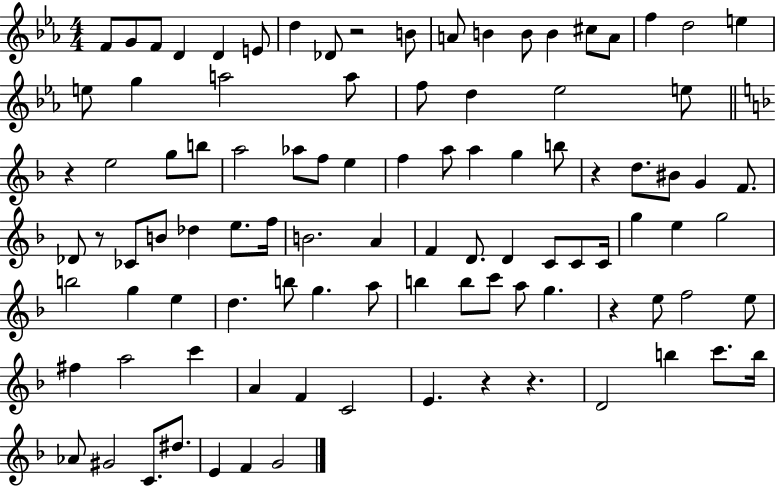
X:1
T:
M:4/4
L:1/8
K:Eb
F G F D2 D2 =E | d2 _D z4 =B | =A =B2 =B =B2 ^c =A | f2 d4 =e2 |
=e g2 =a4 =a | f d2 e4 =e ||
K:F
z2 e4 g =b | a4 _a f e2 | f2 a a2 g2 =b | z2 d3/2 ^B G2 F3/2 |
_D z _C =B _d2 e3/2 f/2 | =B6 A2 | F2 D3/2 D2 C C C/2 | g2 e2 g4 |
=b4 g2 e2 | d3 =b g3 a | =b2 =b c' a g3 | z2 e f4 e |
^f2 a4 c'2 | A2 F2 C4 | E3 z2 z3 | D4 =b2 c'3/2 =b/2 |
_A ^G4 C3/2 ^d3/2 | E2 F2 G4 |]